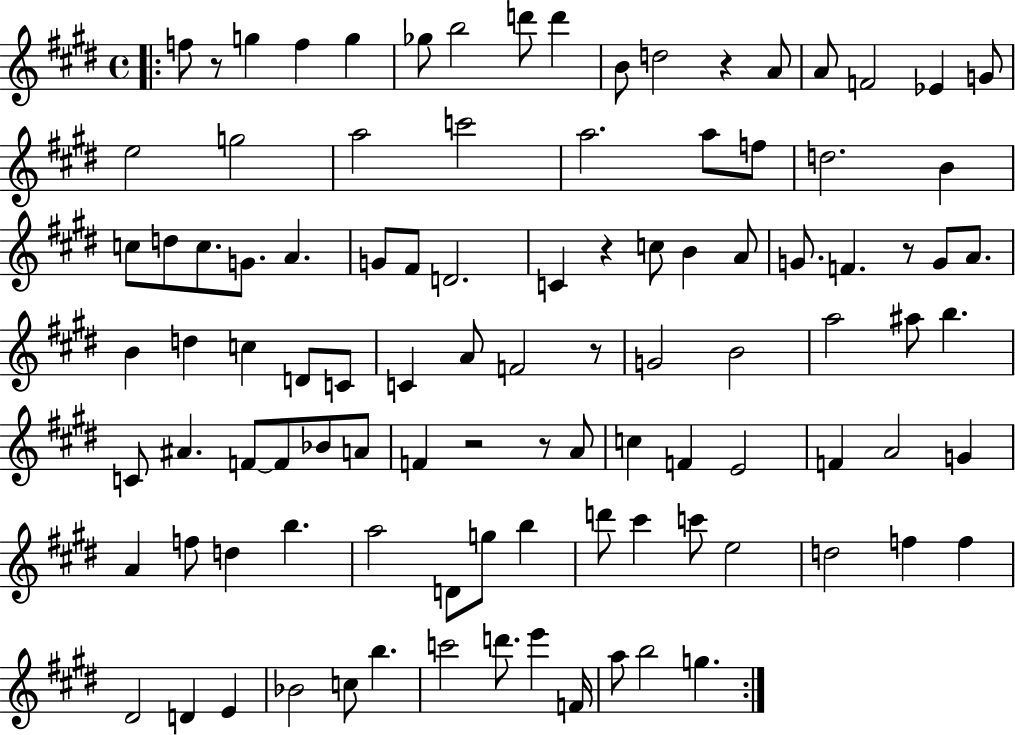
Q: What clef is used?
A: treble